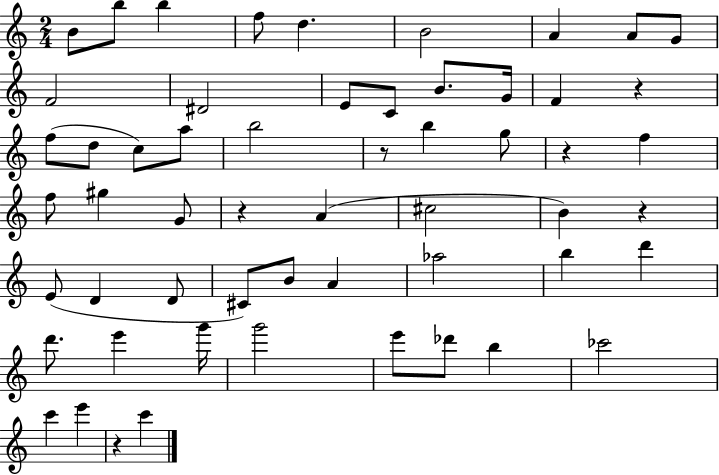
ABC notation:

X:1
T:
M:2/4
L:1/8
K:C
B b b2 | f d3 | B4 | A2 A G |
F4 | ^D4 | E C B3/2 G/2 | F2 z2 |
(f d c) a | b4 | z b2 g | z2 f2 |
f ^g2 =G | z2 (A2 | ^c4 | B2) z2 |
(E D2 D | ^C) B A2 | _a4 | b2 d'2 |
d'3/2 e'2 g'/2 | g'4 | e' _d' b2 | _c'4 |
c'2 e'2 | z2 c'2 |]